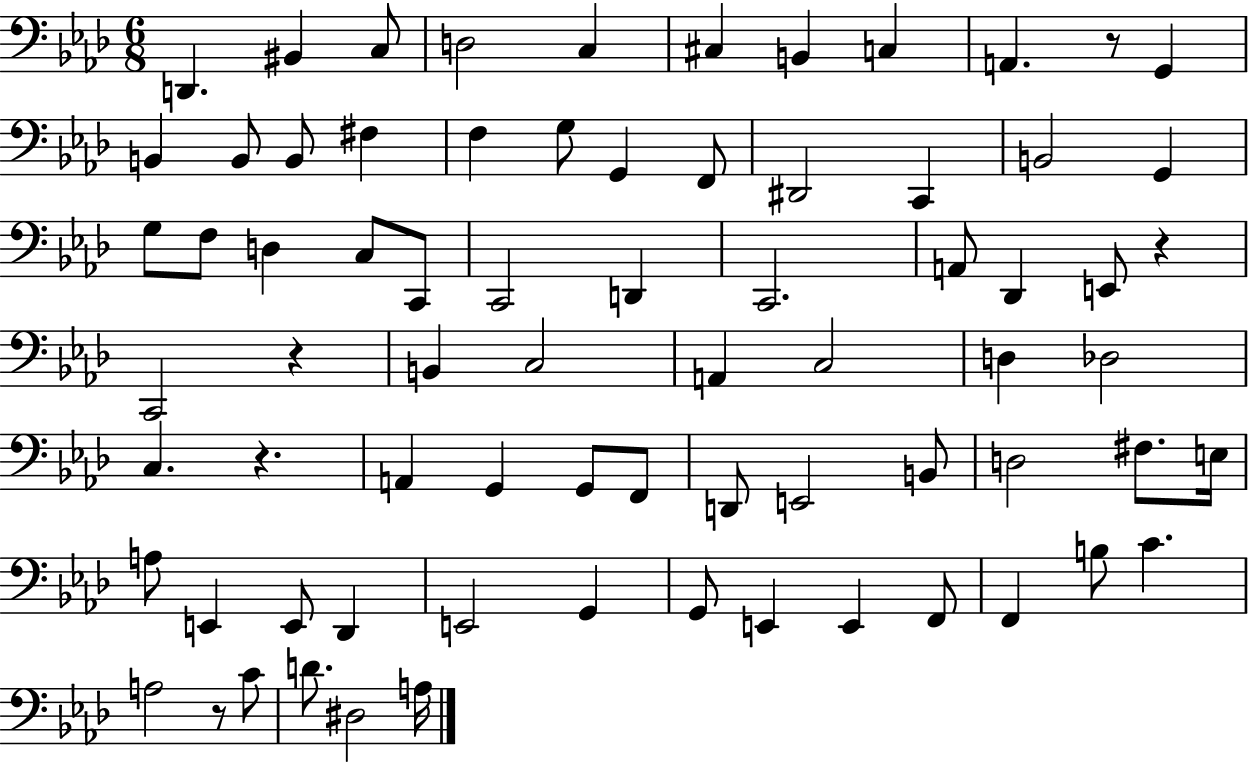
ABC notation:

X:1
T:
M:6/8
L:1/8
K:Ab clef=bass
=D,,3 ^B,,2 C, | =D,4 C,2 | ^C,2 =B,,2 =C,2 | =A,,3 z G,,2 |
=B,,2 =B,, =B,, ^F,2 | F,2 G, G,,2 F,, | ^D,,4 C,,2 | =B,,4 G,,2 |
G, F, =D,2 C, C,, | C,,4 =D,,2 | C,,6 | =A,, D,,2 =E,, z2 |
C,,4 z2 | =B,,2 C,4 | =A,,2 C,4 | =D,2 _D,4 |
C,3 z3 | =A,,2 G,,2 G,, F,, | =D,, =E,,4 =B,, | =D,4 ^F,3/2 =E,/2 |
=A, =E,,2 =E,, D,,2 | =E,,4 G,,2 | G,, =E,,2 =E,,2 F,, | F,,2 =B, C3 |
=A,4 z C | =D3/2 ^D,4 =A,/2 |]